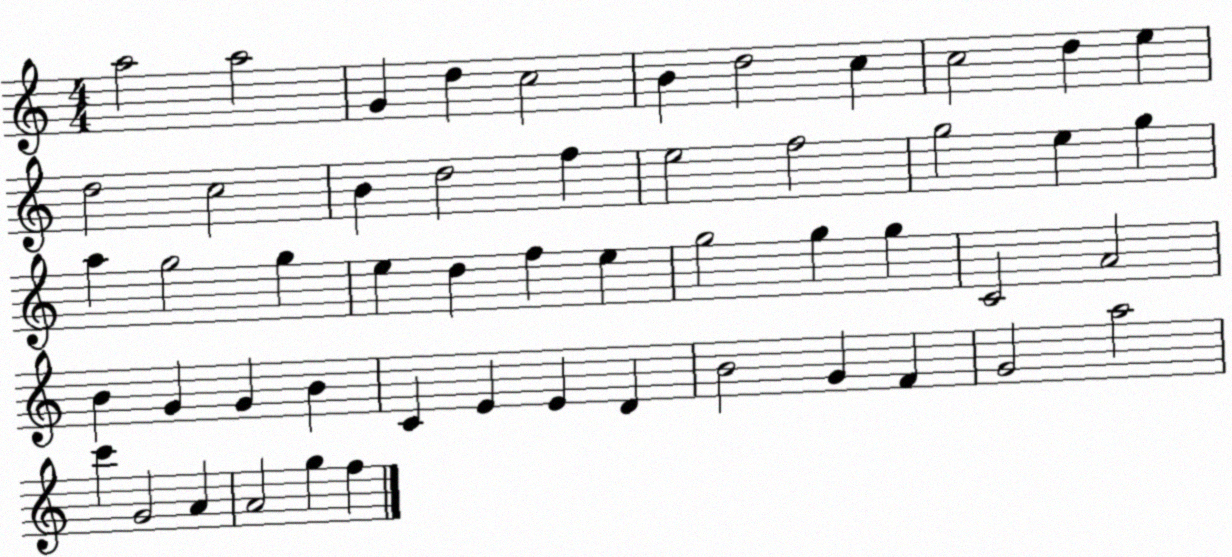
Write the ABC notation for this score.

X:1
T:
M:4/4
L:1/8
K:C
a4 a4 | G2 d2 c4 | B2 d4 c2 | c4 d2 e2 |
d4 c4 | B2 d4 f2 | e4 f4 | g4 e2 g2 |
a2 g4 g2 | e2 d2 f2 e2 | g4 g2 g2 | C4 A4 |
B2 G2 G2 B2 | C2 E2 E2 D2 | B4 G2 F2 | G4 a4 |
c'2 G4 A2 | A4 g2 f2 |]